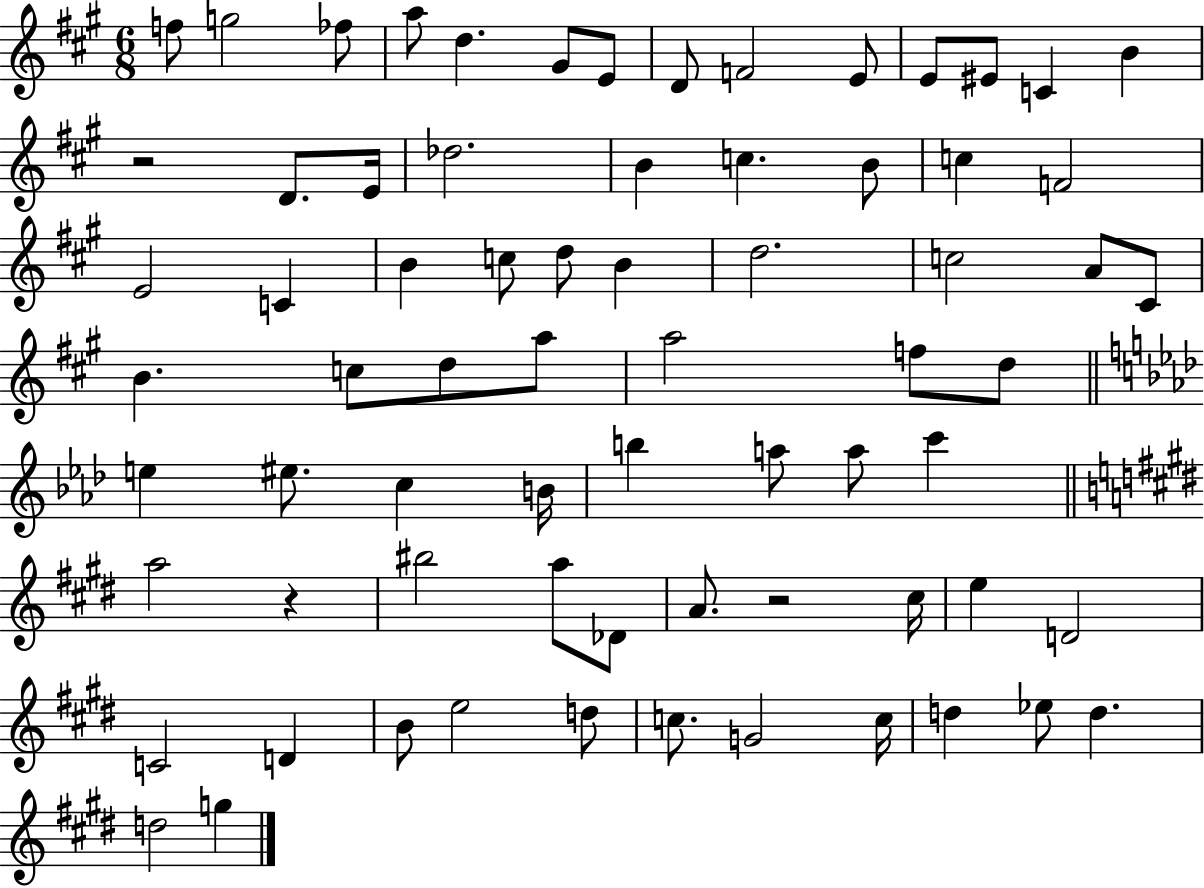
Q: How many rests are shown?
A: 3